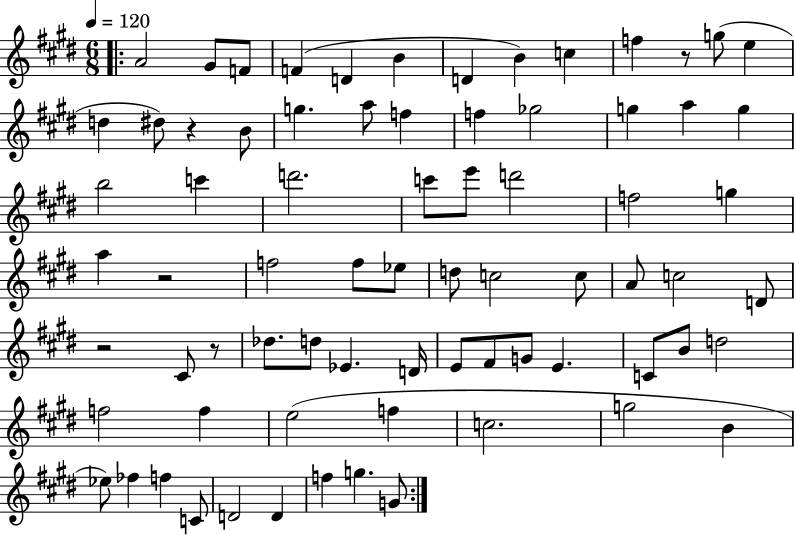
X:1
T:
M:6/8
L:1/8
Q:1/4=120
K:E
|: A4 G =F | (=F2 =D2 B2 | =D2 B2) =c2 | =f2 z (=g e2 |
=d2 ^d) z2 B | =g3 a =f2 | =f2 _g4 | =g2 a2 =g2 |
b4 =c'2 | =d'6 | =c' e' =d'4 | =f4 =g2 |
a2 z4 | =f4 =f _e | =d =c4 =c | A =c4 =D |
z4 C z | _d3/2 =d _E3 =D/2 | E F =G E3 | =C B =d4 |
=f4 =f2 | (e4 =f2 | =c6 | =g4 B2 |
_e) _f2 =f2 =C | =D4 =D2 | =f2 =g3 =G :|